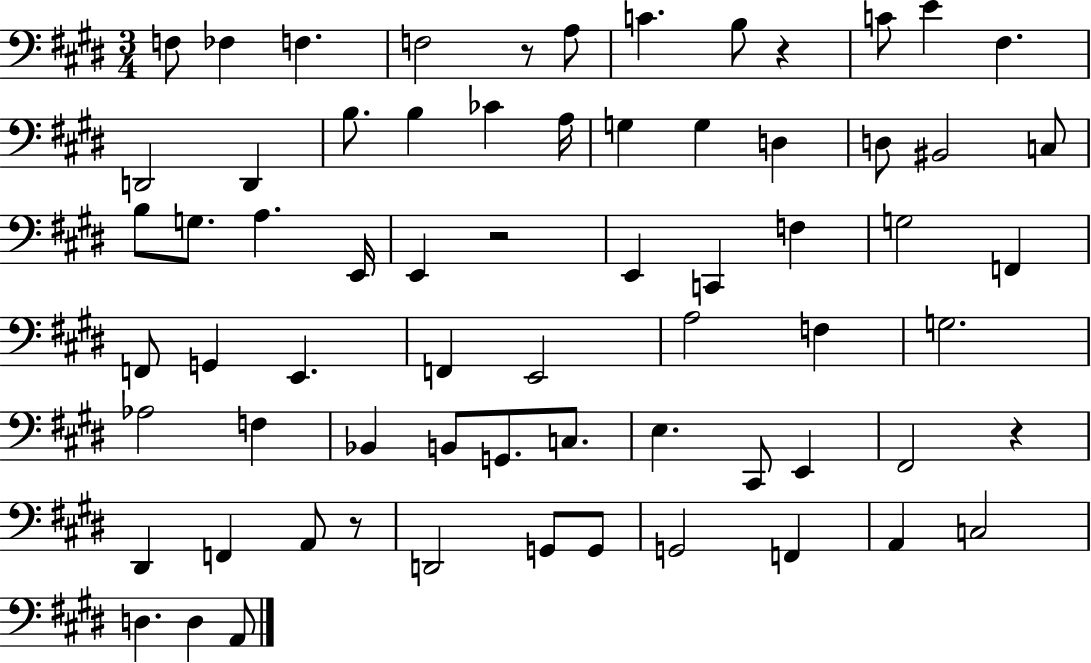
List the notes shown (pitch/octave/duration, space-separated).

F3/e Fb3/q F3/q. F3/h R/e A3/e C4/q. B3/e R/q C4/e E4/q F#3/q. D2/h D2/q B3/e. B3/q Cb4/q A3/s G3/q G3/q D3/q D3/e B#2/h C3/e B3/e G3/e. A3/q. E2/s E2/q R/h E2/q C2/q F3/q G3/h F2/q F2/e G2/q E2/q. F2/q E2/h A3/h F3/q G3/h. Ab3/h F3/q Bb2/q B2/e G2/e. C3/e. E3/q. C#2/e E2/q F#2/h R/q D#2/q F2/q A2/e R/e D2/h G2/e G2/e G2/h F2/q A2/q C3/h D3/q. D3/q A2/e